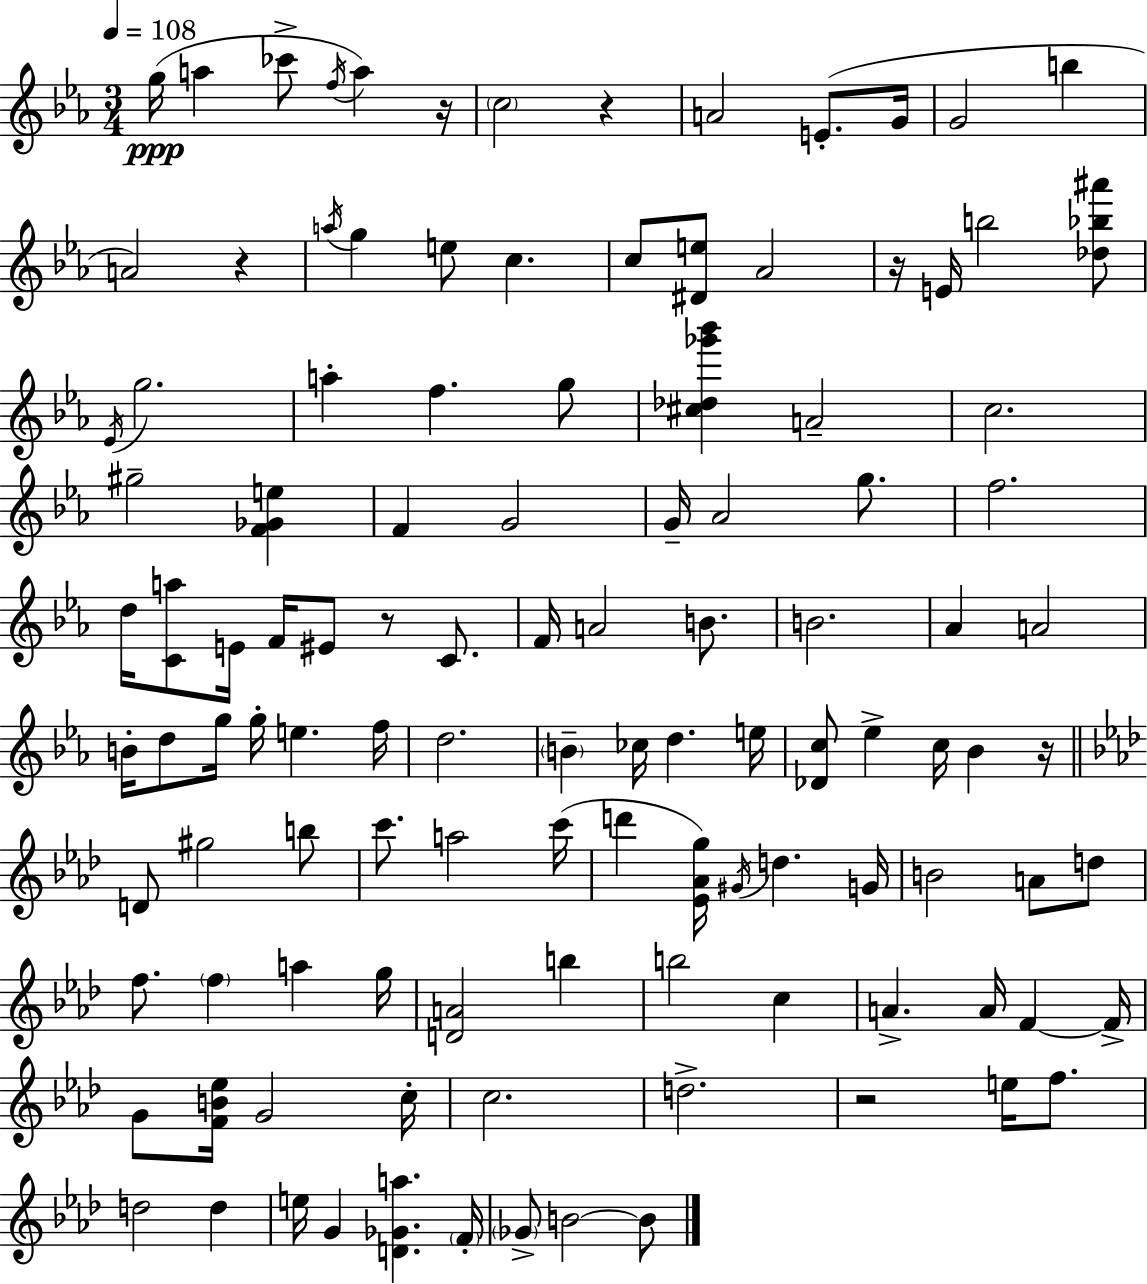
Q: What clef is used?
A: treble